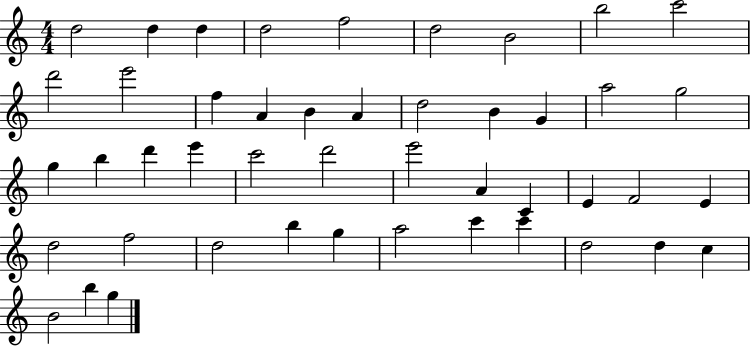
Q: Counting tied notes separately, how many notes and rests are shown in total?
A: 46